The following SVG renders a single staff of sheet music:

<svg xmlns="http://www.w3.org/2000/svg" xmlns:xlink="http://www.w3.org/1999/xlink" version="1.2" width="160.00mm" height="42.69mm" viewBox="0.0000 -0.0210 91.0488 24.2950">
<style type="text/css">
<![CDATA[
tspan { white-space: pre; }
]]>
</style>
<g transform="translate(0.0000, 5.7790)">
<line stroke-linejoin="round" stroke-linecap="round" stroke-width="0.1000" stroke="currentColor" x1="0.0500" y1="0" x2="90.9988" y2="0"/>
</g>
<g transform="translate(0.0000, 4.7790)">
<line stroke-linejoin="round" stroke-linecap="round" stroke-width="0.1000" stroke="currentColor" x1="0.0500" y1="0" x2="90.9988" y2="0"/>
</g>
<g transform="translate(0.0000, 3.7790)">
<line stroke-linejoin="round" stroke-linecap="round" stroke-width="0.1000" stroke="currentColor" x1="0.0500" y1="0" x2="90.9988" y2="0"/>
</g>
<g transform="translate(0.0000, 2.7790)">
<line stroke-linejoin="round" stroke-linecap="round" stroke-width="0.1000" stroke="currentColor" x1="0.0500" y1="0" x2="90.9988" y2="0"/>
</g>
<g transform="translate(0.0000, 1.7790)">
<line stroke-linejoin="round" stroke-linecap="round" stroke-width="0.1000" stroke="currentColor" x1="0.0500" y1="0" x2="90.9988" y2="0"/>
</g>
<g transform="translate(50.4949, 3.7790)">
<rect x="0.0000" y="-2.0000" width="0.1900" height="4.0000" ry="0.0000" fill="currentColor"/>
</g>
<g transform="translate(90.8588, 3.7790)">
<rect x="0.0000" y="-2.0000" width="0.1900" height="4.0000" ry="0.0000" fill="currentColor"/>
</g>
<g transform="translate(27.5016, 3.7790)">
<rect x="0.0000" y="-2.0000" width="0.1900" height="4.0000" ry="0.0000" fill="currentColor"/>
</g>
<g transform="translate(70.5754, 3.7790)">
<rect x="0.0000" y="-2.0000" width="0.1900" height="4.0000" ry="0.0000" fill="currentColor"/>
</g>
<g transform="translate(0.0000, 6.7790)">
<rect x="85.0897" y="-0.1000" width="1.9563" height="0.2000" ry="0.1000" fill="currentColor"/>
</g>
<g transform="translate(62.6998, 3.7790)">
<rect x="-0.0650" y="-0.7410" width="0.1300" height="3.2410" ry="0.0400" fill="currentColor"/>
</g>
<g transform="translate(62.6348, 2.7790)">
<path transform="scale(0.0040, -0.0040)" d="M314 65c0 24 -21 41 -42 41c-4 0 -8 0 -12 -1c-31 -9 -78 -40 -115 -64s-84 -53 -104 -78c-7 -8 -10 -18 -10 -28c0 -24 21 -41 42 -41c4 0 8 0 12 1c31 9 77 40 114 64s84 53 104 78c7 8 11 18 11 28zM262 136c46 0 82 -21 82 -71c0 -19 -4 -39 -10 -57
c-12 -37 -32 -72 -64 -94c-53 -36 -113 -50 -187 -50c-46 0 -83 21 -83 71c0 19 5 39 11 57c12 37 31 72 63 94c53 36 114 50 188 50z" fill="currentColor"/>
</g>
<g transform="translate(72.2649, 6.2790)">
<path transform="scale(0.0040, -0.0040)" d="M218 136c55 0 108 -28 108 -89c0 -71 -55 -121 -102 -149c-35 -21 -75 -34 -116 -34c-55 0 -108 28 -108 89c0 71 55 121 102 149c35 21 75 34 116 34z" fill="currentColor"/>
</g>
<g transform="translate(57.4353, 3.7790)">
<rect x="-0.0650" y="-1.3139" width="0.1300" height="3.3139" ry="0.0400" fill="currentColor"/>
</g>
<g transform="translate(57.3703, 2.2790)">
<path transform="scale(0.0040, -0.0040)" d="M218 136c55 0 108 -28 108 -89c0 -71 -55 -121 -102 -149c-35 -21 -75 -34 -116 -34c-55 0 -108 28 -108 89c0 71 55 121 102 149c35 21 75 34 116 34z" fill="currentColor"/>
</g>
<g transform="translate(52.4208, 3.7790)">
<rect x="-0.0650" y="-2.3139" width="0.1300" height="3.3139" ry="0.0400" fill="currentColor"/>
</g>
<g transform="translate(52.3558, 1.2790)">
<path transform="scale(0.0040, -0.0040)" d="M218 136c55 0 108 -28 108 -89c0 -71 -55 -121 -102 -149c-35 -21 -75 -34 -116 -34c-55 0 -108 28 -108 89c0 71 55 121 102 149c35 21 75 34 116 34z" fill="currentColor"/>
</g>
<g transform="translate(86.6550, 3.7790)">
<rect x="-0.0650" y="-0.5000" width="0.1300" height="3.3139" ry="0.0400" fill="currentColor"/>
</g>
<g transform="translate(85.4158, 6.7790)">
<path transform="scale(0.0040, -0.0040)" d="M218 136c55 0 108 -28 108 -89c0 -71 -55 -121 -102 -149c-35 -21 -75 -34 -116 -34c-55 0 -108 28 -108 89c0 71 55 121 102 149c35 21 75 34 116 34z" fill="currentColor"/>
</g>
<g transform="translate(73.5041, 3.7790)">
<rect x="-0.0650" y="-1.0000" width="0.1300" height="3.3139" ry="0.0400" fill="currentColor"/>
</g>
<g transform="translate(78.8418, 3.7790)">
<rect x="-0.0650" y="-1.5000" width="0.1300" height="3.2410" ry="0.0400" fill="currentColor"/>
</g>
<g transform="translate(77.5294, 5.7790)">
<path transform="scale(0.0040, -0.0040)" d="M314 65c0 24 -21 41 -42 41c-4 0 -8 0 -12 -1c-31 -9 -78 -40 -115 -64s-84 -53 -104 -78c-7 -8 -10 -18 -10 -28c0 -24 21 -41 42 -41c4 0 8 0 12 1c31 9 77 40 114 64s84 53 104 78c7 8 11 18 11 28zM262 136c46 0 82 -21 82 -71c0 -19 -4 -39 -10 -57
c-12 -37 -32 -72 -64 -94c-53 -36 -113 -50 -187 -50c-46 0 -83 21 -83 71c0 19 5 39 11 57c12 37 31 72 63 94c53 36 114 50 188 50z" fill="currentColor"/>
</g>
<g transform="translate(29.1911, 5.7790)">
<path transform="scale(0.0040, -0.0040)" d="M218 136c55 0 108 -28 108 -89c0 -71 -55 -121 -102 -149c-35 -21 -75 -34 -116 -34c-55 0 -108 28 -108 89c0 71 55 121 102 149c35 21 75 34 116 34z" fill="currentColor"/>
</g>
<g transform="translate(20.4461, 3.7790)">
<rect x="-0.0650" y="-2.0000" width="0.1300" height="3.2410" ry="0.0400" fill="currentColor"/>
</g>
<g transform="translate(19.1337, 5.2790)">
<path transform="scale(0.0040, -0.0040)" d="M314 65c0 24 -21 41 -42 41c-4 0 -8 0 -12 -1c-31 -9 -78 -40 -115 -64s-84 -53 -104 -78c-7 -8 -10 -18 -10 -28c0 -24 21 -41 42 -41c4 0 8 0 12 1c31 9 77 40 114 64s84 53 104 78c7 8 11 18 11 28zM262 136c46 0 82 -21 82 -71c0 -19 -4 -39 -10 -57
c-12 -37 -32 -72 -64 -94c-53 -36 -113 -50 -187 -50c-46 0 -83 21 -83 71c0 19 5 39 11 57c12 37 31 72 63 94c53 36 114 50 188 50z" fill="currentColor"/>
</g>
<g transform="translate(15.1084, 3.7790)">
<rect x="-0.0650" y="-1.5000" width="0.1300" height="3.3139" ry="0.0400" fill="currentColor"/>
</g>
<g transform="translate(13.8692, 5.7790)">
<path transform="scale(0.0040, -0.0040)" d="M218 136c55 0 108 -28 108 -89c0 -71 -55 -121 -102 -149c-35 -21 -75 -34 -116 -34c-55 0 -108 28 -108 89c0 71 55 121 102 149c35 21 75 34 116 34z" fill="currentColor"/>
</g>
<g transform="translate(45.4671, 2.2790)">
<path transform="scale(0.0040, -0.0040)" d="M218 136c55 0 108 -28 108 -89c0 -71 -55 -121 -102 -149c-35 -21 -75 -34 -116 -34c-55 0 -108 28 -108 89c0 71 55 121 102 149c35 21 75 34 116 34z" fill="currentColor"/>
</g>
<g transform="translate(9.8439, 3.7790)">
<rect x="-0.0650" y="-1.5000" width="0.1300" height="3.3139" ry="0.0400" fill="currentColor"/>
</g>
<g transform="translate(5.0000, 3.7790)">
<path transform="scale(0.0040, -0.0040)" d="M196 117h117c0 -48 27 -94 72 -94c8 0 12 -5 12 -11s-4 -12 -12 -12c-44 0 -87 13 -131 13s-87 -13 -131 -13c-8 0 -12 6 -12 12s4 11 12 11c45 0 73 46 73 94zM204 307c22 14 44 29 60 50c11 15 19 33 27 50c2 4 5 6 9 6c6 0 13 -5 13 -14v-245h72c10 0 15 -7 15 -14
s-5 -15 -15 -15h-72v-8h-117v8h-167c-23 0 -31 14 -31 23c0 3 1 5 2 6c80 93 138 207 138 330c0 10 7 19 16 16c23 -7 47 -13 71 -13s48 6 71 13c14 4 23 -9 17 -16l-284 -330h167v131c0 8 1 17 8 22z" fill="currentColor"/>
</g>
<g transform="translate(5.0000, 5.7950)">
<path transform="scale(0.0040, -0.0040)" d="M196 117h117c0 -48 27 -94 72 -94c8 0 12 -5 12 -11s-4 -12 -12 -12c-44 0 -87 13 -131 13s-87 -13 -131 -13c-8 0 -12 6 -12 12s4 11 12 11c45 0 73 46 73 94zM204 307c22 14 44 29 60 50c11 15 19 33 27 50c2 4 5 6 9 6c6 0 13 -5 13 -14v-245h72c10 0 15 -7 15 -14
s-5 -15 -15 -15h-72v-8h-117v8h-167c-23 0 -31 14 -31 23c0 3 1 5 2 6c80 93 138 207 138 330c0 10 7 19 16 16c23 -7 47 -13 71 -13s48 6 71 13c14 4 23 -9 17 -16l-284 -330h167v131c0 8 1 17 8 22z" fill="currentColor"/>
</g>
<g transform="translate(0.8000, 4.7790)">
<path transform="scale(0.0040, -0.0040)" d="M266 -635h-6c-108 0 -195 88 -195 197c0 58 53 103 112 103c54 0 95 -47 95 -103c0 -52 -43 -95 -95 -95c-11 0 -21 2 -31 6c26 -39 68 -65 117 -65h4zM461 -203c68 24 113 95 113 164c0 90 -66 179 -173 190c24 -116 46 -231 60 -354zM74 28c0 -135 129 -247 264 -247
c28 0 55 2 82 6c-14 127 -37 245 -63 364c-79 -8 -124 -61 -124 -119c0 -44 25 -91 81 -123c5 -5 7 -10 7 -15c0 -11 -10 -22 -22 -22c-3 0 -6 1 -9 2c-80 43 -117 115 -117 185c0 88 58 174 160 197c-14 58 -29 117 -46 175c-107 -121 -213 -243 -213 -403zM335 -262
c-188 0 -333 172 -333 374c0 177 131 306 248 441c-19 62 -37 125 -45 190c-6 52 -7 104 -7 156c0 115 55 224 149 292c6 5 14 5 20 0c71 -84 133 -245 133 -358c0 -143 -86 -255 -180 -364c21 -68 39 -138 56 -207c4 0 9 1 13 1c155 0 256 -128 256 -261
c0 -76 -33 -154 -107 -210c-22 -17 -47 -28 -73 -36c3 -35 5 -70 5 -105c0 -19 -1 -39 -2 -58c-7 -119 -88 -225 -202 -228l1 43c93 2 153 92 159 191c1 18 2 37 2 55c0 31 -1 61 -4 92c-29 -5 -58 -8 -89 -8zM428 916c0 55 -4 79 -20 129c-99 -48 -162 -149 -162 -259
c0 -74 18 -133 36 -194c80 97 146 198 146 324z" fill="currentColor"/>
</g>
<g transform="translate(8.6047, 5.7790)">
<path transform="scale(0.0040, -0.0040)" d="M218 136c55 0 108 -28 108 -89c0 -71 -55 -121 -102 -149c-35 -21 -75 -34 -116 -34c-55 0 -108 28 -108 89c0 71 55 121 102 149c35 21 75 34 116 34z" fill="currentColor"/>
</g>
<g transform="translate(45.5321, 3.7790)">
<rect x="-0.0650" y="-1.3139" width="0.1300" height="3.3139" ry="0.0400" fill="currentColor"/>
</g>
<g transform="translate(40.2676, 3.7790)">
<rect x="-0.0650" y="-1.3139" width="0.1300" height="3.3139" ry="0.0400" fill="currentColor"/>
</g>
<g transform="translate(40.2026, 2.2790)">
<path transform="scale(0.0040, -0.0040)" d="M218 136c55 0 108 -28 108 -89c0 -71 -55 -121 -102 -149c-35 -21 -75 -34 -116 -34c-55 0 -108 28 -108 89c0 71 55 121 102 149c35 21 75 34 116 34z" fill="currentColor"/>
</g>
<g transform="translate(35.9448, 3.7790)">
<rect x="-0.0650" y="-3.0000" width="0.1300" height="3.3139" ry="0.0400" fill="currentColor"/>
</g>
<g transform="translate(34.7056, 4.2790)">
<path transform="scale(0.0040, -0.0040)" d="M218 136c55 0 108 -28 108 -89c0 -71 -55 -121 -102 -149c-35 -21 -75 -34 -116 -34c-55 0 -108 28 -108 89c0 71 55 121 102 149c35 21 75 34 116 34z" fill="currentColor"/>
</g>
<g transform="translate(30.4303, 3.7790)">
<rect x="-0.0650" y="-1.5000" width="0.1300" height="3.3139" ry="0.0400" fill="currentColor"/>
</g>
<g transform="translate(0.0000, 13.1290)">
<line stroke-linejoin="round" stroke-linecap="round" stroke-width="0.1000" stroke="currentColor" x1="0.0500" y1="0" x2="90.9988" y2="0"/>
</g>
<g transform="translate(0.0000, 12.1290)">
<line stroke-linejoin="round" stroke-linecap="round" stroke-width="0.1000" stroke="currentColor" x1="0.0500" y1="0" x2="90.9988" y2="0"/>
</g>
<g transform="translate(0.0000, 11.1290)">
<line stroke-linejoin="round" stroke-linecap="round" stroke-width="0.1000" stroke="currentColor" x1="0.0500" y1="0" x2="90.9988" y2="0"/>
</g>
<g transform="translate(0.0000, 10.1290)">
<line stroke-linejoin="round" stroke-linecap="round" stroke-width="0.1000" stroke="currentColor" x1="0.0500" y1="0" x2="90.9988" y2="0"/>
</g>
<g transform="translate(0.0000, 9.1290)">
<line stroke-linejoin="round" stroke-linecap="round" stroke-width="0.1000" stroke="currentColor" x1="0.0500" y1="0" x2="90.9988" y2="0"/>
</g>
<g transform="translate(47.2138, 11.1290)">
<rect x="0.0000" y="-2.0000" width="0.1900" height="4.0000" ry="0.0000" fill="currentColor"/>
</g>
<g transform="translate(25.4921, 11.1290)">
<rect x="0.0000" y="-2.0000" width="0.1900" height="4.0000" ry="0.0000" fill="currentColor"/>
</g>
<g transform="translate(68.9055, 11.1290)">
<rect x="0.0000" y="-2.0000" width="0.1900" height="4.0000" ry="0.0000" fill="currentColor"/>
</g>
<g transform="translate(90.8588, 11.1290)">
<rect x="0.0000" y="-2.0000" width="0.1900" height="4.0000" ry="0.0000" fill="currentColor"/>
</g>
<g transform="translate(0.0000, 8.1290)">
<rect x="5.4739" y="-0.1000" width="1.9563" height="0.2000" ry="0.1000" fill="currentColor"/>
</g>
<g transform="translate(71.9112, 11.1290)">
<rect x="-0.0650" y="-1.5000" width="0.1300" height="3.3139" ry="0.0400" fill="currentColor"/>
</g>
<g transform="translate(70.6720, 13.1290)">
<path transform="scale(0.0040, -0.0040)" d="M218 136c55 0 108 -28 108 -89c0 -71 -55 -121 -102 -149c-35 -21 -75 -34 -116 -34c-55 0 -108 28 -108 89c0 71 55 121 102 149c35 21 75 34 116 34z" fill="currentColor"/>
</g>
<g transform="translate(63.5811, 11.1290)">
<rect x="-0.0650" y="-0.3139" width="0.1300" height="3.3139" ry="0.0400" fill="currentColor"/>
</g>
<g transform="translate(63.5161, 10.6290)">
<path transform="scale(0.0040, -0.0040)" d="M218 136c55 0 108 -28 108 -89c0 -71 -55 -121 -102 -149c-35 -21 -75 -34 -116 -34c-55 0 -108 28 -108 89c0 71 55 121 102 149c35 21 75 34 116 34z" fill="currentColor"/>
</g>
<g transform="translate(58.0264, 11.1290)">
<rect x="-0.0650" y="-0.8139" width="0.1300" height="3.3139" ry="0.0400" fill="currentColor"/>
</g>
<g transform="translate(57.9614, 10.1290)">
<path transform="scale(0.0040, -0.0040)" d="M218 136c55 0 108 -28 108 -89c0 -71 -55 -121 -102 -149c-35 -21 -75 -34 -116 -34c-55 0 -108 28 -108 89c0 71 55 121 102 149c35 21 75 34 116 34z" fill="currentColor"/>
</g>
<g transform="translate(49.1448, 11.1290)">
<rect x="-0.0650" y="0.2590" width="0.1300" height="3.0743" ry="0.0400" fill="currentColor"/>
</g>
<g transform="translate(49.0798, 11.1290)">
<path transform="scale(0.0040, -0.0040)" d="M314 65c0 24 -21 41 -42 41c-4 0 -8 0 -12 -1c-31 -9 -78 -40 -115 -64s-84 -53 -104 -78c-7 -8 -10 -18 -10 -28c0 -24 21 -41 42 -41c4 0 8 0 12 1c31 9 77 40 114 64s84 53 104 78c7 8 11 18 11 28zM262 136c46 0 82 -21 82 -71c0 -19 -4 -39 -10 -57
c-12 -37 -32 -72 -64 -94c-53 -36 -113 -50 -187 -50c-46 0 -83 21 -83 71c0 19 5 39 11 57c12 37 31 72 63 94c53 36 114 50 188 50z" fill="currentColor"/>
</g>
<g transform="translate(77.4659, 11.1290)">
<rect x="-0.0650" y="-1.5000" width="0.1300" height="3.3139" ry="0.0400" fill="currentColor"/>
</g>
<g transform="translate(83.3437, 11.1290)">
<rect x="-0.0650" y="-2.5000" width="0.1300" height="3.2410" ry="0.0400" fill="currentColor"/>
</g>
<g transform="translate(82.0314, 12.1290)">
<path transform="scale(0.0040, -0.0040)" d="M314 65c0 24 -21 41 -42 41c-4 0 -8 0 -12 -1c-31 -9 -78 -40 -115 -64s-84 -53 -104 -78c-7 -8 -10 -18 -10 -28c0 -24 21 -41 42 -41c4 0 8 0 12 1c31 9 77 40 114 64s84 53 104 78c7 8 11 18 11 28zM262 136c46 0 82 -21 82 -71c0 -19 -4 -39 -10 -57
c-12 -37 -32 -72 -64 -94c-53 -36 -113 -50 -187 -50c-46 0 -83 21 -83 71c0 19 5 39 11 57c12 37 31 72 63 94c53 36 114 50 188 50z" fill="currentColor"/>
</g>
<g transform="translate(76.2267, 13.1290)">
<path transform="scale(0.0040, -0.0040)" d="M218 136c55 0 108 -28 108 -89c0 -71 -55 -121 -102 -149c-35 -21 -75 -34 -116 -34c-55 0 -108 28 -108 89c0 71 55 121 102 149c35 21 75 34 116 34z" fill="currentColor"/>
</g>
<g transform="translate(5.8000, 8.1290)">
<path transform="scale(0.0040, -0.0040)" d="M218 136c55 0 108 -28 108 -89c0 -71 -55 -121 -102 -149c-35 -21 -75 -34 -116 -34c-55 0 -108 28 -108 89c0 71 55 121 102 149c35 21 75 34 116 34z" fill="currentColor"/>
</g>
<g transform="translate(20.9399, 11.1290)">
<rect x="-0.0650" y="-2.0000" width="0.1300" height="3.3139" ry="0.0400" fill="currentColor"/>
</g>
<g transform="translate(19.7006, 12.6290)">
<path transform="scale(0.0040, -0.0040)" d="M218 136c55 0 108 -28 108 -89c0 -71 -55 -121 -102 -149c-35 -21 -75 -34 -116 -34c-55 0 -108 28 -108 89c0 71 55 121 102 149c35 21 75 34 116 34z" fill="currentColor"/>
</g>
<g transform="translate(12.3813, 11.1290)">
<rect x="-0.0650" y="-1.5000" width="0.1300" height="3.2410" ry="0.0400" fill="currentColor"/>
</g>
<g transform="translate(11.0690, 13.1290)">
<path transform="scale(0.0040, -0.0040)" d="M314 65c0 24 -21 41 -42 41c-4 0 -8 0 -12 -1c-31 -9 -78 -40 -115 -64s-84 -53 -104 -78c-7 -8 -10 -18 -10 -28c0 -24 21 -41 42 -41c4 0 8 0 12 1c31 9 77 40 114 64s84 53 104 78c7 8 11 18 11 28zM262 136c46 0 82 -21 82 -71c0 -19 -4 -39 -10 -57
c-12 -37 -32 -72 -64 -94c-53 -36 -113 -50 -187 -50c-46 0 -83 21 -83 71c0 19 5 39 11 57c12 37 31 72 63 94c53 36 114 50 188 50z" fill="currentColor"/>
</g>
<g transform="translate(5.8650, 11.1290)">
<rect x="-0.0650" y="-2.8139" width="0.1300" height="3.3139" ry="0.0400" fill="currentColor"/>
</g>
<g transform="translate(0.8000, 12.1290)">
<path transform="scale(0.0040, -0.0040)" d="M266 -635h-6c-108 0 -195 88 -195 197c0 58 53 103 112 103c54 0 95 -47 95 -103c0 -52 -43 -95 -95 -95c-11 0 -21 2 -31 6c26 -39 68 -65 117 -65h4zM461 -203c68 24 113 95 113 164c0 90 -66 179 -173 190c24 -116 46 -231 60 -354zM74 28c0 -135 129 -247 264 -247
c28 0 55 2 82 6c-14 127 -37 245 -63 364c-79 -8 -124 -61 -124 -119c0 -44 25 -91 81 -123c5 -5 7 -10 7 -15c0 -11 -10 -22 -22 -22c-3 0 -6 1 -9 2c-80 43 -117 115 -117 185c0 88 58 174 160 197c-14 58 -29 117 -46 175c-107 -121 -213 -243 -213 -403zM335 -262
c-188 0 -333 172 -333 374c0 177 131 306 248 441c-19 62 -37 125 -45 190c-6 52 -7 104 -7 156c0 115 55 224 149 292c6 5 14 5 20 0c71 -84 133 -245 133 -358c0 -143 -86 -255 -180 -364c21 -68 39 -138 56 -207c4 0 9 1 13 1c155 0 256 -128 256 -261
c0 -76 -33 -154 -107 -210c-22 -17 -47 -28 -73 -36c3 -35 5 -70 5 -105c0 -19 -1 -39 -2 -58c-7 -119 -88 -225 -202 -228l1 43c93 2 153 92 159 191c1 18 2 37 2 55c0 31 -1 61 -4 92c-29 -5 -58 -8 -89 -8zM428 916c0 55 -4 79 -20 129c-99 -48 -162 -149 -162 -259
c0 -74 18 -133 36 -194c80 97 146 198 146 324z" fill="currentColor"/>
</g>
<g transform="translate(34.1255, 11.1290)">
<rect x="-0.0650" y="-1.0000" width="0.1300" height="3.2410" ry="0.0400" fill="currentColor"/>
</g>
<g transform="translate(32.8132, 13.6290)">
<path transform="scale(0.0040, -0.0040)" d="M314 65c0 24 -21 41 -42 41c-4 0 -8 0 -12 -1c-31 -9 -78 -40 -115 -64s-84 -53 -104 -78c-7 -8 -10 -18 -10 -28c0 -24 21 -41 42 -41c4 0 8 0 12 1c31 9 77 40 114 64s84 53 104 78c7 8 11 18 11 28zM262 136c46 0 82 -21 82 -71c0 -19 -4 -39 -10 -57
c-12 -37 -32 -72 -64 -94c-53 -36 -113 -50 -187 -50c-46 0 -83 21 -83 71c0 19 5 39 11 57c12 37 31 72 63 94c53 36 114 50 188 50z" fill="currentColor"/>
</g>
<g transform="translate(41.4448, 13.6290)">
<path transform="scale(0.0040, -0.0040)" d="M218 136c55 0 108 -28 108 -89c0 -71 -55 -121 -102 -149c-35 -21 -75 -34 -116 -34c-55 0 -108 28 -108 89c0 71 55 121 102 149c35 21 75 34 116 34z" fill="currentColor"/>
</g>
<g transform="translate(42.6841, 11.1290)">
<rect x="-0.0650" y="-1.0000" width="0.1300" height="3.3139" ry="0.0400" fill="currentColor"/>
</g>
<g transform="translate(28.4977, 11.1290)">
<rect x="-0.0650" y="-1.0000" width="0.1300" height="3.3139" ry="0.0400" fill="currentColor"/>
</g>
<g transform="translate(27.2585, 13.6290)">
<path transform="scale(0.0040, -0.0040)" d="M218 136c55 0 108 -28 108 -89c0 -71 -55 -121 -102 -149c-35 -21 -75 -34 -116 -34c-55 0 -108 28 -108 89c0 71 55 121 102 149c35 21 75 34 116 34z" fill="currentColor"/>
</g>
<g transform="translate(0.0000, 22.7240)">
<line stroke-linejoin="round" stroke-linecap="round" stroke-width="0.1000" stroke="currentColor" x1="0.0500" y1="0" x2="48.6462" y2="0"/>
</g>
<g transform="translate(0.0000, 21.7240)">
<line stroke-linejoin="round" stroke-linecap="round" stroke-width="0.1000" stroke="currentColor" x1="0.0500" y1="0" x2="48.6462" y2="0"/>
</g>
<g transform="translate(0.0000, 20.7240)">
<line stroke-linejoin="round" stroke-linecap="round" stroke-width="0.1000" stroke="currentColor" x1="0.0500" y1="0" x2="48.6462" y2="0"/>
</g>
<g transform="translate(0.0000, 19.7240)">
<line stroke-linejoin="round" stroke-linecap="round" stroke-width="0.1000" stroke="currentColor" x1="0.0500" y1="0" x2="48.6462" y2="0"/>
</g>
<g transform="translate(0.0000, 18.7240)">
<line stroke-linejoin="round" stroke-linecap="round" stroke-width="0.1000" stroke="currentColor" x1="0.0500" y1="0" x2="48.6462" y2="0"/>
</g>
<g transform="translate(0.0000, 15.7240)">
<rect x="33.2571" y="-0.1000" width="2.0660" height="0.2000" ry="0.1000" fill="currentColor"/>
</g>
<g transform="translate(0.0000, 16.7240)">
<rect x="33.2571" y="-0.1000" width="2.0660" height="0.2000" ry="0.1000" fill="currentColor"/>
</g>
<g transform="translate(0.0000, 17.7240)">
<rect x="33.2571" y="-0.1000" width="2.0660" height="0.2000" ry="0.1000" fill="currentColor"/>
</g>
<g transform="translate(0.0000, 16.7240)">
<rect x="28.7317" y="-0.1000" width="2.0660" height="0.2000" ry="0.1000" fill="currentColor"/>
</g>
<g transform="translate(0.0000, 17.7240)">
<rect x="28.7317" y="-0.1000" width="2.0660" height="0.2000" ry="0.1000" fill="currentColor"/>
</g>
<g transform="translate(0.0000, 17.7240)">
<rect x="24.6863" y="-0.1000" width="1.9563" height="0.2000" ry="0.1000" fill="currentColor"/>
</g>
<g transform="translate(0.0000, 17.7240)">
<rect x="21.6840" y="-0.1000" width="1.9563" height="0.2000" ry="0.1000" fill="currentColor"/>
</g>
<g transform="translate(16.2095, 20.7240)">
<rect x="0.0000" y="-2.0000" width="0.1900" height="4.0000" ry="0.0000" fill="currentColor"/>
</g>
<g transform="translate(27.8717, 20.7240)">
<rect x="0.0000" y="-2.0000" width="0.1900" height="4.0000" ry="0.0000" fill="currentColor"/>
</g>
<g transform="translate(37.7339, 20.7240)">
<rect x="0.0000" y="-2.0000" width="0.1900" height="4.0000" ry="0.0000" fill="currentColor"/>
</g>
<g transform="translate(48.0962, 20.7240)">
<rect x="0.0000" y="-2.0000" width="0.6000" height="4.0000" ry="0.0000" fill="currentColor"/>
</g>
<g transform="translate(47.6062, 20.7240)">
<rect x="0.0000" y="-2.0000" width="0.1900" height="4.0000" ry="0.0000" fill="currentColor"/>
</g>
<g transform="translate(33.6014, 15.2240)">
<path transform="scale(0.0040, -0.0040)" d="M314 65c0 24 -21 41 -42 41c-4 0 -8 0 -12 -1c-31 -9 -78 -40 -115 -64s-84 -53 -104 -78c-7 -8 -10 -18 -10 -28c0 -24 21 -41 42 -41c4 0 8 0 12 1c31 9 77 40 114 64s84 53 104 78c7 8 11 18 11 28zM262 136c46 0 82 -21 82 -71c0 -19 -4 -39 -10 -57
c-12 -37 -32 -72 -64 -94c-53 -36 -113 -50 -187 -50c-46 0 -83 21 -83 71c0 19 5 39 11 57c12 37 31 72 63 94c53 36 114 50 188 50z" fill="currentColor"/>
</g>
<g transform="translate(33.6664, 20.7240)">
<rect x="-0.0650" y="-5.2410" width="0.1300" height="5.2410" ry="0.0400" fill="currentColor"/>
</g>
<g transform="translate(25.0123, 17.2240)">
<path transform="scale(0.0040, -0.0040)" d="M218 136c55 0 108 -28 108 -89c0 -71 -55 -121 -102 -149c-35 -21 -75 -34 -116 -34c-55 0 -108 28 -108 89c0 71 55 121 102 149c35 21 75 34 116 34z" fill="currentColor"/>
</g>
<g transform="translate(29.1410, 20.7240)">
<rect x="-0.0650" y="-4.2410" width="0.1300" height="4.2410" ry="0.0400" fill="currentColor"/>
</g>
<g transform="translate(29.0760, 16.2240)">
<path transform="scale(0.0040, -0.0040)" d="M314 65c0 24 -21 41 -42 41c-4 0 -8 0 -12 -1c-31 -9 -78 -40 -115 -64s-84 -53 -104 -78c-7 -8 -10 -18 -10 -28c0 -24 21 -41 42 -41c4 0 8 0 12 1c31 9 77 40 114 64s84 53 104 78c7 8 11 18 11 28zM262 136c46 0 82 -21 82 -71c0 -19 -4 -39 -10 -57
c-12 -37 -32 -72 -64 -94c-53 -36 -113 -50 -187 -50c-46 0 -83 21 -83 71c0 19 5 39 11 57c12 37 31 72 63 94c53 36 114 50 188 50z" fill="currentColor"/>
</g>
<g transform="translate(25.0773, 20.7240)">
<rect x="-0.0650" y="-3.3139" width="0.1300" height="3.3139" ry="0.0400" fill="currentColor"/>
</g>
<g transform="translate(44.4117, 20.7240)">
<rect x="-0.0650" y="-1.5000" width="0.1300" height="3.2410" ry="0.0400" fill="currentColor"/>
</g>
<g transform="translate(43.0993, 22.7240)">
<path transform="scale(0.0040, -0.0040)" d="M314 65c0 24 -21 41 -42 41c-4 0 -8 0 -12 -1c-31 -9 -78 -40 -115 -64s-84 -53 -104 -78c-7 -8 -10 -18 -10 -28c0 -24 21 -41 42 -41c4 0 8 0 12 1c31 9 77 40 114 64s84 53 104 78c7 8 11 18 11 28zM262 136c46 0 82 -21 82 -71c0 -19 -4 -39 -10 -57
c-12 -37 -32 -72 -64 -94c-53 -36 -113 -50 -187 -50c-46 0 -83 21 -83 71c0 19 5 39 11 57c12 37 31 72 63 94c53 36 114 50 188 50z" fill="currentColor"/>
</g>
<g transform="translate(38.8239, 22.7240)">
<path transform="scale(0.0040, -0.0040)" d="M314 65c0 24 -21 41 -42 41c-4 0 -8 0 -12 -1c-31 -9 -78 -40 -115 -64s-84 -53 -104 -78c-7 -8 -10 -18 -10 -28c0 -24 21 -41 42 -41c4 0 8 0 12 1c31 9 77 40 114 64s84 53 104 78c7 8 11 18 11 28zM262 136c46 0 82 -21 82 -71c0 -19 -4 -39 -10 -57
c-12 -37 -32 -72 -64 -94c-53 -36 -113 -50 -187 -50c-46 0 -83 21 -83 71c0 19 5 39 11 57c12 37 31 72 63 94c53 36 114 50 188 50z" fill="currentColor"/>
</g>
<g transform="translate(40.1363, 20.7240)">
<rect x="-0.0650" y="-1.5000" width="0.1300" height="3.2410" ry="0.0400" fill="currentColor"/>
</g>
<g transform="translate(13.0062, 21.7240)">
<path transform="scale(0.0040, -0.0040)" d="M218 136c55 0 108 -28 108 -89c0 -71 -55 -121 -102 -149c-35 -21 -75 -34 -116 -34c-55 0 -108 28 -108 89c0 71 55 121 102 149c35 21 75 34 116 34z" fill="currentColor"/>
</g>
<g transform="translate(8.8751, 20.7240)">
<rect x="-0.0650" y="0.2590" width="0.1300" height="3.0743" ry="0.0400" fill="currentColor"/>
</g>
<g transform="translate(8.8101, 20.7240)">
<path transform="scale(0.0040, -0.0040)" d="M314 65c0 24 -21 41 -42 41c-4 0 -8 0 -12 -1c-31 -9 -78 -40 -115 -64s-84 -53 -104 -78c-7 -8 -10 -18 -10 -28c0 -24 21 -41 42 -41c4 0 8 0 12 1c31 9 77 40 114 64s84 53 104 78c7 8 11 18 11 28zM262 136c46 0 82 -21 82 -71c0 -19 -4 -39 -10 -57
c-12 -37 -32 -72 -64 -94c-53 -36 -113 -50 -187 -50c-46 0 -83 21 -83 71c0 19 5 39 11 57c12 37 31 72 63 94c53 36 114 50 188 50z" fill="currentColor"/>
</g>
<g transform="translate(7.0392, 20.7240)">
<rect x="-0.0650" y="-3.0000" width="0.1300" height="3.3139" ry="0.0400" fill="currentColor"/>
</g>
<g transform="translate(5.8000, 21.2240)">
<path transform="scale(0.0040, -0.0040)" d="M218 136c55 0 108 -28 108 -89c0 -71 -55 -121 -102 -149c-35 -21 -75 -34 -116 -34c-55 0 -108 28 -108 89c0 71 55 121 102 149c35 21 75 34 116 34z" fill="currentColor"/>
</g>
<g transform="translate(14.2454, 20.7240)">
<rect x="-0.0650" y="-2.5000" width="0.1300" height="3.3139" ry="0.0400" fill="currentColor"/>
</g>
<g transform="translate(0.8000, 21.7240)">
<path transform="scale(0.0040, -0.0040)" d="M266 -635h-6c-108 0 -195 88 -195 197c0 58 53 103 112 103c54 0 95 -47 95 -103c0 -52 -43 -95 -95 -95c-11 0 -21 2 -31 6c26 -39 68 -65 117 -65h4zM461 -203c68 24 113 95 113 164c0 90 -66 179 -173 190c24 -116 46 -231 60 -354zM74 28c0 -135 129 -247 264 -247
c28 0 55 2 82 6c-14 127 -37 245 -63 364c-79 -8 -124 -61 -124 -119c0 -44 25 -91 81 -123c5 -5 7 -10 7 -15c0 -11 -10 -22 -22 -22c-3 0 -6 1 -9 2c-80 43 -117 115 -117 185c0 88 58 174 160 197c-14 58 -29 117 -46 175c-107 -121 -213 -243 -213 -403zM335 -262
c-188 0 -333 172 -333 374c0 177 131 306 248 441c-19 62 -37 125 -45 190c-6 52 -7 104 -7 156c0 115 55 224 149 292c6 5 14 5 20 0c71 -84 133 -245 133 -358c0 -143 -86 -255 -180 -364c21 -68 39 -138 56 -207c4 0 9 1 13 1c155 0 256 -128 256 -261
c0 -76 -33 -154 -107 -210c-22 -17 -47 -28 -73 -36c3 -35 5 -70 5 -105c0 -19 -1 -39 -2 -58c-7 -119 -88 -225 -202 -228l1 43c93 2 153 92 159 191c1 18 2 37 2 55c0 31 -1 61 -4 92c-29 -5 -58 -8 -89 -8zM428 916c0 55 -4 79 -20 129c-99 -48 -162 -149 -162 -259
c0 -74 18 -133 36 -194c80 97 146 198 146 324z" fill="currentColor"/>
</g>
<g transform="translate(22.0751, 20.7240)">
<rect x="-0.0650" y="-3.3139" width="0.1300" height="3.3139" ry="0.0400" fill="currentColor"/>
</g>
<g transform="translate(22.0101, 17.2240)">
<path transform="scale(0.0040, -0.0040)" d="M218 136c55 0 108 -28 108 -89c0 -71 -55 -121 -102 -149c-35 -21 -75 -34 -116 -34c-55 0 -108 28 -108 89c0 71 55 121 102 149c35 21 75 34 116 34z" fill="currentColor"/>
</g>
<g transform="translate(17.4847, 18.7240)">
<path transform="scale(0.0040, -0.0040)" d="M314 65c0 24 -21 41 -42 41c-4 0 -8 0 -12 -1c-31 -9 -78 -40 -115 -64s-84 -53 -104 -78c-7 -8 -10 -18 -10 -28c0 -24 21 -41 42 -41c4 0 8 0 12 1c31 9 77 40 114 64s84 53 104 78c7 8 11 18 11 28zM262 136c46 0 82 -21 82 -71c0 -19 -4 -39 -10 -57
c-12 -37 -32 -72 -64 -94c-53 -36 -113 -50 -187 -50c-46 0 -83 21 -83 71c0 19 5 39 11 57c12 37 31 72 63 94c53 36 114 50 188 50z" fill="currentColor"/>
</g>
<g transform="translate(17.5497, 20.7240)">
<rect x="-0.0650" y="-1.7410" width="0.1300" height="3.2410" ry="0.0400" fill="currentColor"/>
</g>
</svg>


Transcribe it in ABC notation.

X:1
T:
M:4/4
L:1/8
K:C
E2 E2 F4 | E2 A2 e2 e2 | g2 e2 d4 | D2 E4 C2 |
a2 E4 F2 | D2 D4 D2 | B4 d2 c2 | E2 E2 G4 |
A2 B4 G2 | f4 b2 b2 | d'4 f'4 | E4 E4 |]